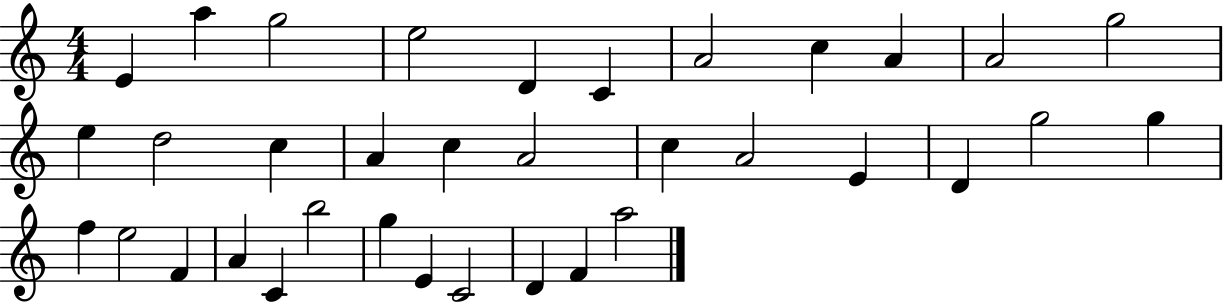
{
  \clef treble
  \numericTimeSignature
  \time 4/4
  \key c \major
  e'4 a''4 g''2 | e''2 d'4 c'4 | a'2 c''4 a'4 | a'2 g''2 | \break e''4 d''2 c''4 | a'4 c''4 a'2 | c''4 a'2 e'4 | d'4 g''2 g''4 | \break f''4 e''2 f'4 | a'4 c'4 b''2 | g''4 e'4 c'2 | d'4 f'4 a''2 | \break \bar "|."
}